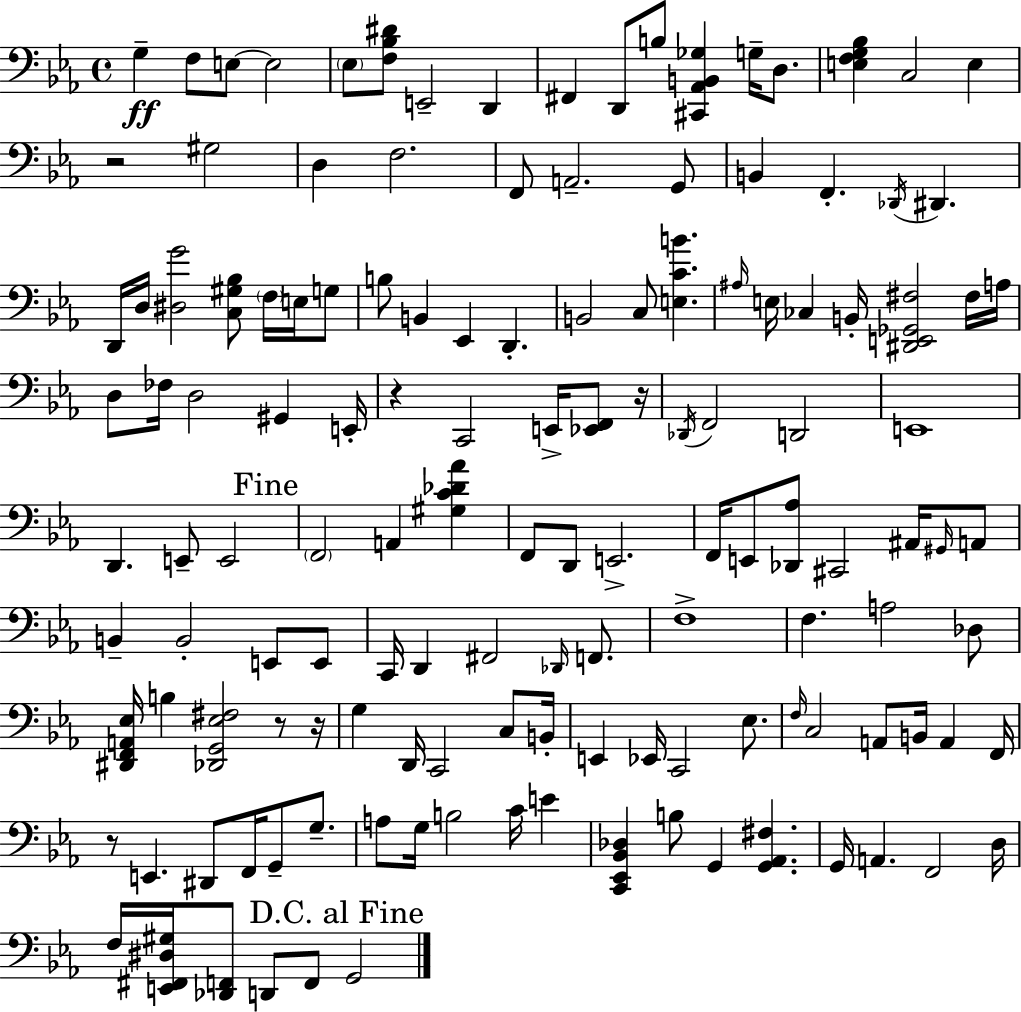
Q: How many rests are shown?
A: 6